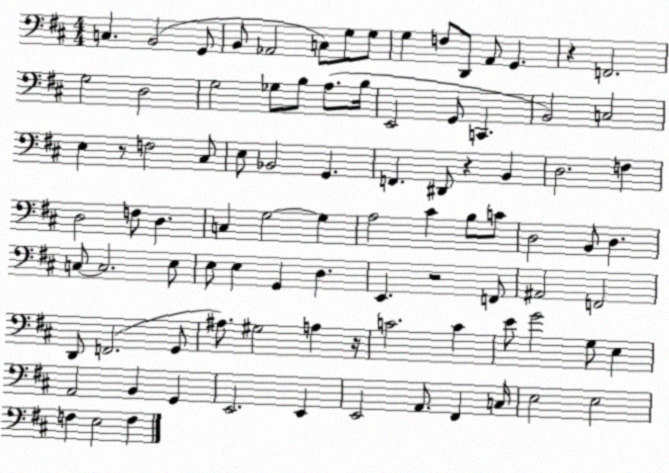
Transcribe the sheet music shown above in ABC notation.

X:1
T:
M:4/4
L:1/8
K:D clef=bass
=C,3 (B,,4 G,, | B,, _A,,4 =C,) G, G, | G,2 =F, D,, A,, G,,3 | z2 =F,,6 |
G,4 D,4 | G,4 _G, B, (A,3/2 B,/2 | E,,4 G,, =C,,3 | B,,4) =C,4 |
E,2 z =F,4 C, | E, _B,,4 G,,3 | =F,,3 ^D,, z2 B,,2 | D,6 =F,2 |
D,4 =F, D,3 | =C,2 G,4- G,2 | A,4 C2 B, =C | D,4 B,, D,3 |
=C,- =C,6 E, | E, E,2 G,,2 D,3 | E,,3 z4 =F,, | ^A,,4 =F,,4 |
D,, (=F,,6 G,, | ^A,3/2) ^G,4 =A,2 z/2 | =C6 =C2 | E G4 G, E,2 |
A,,4 B,,2 G,,2 | E,,6 E,,2 | E,,4 A,,3/2 F,,2 =C,/2 | E,4 E,4 |
=F,2 E,4 =F,2 |]